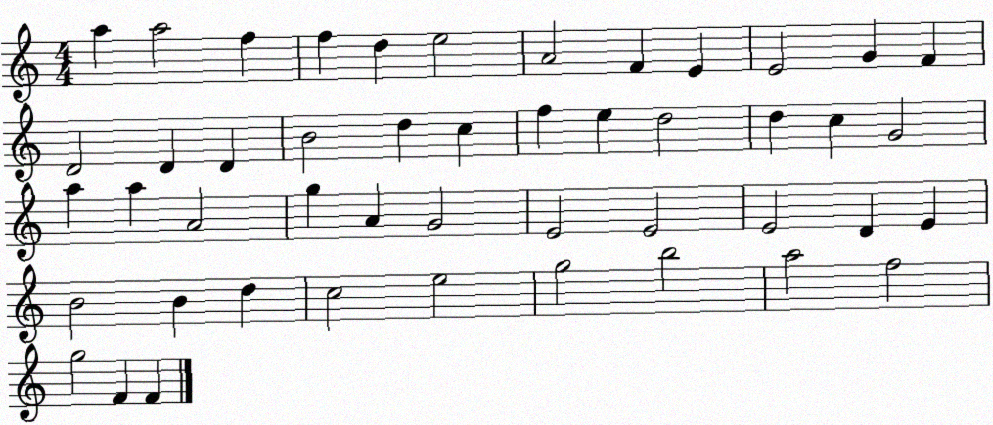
X:1
T:
M:4/4
L:1/8
K:C
a2 a4 f2 | f2 d2 e4 | A4 F2 E2 | E4 G2 F2 |
D4 D2 D2 | B4 d2 c2 | f2 e2 d4 | d2 c2 G4 |
a2 a2 A4 | g2 A2 G4 | E4 E4 | E4 D2 E2 |
B4 B2 d2 | c4 e4 | g4 b4 | a4 f4 |
g4 F2 F2 |]